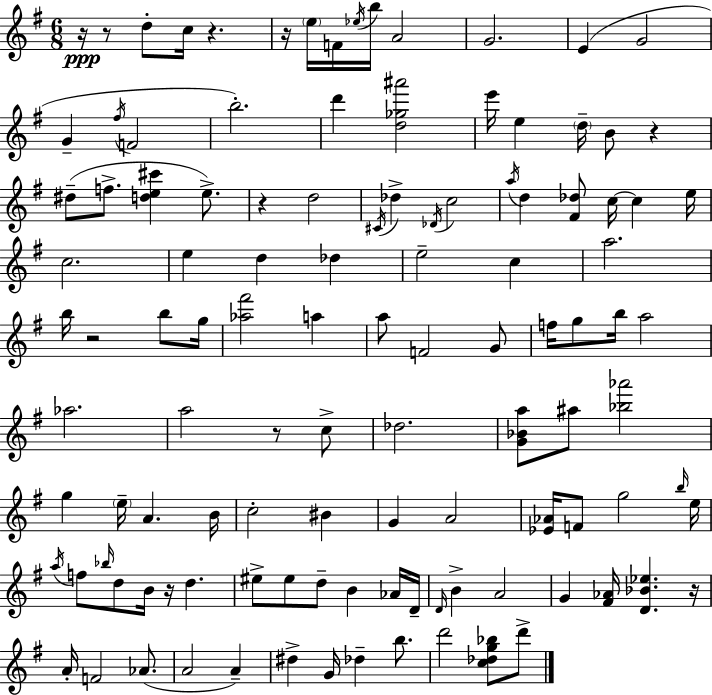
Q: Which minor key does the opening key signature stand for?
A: E minor